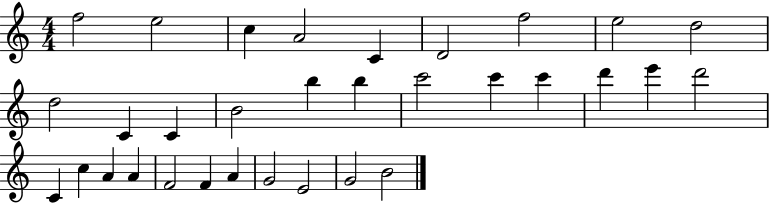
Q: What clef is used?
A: treble